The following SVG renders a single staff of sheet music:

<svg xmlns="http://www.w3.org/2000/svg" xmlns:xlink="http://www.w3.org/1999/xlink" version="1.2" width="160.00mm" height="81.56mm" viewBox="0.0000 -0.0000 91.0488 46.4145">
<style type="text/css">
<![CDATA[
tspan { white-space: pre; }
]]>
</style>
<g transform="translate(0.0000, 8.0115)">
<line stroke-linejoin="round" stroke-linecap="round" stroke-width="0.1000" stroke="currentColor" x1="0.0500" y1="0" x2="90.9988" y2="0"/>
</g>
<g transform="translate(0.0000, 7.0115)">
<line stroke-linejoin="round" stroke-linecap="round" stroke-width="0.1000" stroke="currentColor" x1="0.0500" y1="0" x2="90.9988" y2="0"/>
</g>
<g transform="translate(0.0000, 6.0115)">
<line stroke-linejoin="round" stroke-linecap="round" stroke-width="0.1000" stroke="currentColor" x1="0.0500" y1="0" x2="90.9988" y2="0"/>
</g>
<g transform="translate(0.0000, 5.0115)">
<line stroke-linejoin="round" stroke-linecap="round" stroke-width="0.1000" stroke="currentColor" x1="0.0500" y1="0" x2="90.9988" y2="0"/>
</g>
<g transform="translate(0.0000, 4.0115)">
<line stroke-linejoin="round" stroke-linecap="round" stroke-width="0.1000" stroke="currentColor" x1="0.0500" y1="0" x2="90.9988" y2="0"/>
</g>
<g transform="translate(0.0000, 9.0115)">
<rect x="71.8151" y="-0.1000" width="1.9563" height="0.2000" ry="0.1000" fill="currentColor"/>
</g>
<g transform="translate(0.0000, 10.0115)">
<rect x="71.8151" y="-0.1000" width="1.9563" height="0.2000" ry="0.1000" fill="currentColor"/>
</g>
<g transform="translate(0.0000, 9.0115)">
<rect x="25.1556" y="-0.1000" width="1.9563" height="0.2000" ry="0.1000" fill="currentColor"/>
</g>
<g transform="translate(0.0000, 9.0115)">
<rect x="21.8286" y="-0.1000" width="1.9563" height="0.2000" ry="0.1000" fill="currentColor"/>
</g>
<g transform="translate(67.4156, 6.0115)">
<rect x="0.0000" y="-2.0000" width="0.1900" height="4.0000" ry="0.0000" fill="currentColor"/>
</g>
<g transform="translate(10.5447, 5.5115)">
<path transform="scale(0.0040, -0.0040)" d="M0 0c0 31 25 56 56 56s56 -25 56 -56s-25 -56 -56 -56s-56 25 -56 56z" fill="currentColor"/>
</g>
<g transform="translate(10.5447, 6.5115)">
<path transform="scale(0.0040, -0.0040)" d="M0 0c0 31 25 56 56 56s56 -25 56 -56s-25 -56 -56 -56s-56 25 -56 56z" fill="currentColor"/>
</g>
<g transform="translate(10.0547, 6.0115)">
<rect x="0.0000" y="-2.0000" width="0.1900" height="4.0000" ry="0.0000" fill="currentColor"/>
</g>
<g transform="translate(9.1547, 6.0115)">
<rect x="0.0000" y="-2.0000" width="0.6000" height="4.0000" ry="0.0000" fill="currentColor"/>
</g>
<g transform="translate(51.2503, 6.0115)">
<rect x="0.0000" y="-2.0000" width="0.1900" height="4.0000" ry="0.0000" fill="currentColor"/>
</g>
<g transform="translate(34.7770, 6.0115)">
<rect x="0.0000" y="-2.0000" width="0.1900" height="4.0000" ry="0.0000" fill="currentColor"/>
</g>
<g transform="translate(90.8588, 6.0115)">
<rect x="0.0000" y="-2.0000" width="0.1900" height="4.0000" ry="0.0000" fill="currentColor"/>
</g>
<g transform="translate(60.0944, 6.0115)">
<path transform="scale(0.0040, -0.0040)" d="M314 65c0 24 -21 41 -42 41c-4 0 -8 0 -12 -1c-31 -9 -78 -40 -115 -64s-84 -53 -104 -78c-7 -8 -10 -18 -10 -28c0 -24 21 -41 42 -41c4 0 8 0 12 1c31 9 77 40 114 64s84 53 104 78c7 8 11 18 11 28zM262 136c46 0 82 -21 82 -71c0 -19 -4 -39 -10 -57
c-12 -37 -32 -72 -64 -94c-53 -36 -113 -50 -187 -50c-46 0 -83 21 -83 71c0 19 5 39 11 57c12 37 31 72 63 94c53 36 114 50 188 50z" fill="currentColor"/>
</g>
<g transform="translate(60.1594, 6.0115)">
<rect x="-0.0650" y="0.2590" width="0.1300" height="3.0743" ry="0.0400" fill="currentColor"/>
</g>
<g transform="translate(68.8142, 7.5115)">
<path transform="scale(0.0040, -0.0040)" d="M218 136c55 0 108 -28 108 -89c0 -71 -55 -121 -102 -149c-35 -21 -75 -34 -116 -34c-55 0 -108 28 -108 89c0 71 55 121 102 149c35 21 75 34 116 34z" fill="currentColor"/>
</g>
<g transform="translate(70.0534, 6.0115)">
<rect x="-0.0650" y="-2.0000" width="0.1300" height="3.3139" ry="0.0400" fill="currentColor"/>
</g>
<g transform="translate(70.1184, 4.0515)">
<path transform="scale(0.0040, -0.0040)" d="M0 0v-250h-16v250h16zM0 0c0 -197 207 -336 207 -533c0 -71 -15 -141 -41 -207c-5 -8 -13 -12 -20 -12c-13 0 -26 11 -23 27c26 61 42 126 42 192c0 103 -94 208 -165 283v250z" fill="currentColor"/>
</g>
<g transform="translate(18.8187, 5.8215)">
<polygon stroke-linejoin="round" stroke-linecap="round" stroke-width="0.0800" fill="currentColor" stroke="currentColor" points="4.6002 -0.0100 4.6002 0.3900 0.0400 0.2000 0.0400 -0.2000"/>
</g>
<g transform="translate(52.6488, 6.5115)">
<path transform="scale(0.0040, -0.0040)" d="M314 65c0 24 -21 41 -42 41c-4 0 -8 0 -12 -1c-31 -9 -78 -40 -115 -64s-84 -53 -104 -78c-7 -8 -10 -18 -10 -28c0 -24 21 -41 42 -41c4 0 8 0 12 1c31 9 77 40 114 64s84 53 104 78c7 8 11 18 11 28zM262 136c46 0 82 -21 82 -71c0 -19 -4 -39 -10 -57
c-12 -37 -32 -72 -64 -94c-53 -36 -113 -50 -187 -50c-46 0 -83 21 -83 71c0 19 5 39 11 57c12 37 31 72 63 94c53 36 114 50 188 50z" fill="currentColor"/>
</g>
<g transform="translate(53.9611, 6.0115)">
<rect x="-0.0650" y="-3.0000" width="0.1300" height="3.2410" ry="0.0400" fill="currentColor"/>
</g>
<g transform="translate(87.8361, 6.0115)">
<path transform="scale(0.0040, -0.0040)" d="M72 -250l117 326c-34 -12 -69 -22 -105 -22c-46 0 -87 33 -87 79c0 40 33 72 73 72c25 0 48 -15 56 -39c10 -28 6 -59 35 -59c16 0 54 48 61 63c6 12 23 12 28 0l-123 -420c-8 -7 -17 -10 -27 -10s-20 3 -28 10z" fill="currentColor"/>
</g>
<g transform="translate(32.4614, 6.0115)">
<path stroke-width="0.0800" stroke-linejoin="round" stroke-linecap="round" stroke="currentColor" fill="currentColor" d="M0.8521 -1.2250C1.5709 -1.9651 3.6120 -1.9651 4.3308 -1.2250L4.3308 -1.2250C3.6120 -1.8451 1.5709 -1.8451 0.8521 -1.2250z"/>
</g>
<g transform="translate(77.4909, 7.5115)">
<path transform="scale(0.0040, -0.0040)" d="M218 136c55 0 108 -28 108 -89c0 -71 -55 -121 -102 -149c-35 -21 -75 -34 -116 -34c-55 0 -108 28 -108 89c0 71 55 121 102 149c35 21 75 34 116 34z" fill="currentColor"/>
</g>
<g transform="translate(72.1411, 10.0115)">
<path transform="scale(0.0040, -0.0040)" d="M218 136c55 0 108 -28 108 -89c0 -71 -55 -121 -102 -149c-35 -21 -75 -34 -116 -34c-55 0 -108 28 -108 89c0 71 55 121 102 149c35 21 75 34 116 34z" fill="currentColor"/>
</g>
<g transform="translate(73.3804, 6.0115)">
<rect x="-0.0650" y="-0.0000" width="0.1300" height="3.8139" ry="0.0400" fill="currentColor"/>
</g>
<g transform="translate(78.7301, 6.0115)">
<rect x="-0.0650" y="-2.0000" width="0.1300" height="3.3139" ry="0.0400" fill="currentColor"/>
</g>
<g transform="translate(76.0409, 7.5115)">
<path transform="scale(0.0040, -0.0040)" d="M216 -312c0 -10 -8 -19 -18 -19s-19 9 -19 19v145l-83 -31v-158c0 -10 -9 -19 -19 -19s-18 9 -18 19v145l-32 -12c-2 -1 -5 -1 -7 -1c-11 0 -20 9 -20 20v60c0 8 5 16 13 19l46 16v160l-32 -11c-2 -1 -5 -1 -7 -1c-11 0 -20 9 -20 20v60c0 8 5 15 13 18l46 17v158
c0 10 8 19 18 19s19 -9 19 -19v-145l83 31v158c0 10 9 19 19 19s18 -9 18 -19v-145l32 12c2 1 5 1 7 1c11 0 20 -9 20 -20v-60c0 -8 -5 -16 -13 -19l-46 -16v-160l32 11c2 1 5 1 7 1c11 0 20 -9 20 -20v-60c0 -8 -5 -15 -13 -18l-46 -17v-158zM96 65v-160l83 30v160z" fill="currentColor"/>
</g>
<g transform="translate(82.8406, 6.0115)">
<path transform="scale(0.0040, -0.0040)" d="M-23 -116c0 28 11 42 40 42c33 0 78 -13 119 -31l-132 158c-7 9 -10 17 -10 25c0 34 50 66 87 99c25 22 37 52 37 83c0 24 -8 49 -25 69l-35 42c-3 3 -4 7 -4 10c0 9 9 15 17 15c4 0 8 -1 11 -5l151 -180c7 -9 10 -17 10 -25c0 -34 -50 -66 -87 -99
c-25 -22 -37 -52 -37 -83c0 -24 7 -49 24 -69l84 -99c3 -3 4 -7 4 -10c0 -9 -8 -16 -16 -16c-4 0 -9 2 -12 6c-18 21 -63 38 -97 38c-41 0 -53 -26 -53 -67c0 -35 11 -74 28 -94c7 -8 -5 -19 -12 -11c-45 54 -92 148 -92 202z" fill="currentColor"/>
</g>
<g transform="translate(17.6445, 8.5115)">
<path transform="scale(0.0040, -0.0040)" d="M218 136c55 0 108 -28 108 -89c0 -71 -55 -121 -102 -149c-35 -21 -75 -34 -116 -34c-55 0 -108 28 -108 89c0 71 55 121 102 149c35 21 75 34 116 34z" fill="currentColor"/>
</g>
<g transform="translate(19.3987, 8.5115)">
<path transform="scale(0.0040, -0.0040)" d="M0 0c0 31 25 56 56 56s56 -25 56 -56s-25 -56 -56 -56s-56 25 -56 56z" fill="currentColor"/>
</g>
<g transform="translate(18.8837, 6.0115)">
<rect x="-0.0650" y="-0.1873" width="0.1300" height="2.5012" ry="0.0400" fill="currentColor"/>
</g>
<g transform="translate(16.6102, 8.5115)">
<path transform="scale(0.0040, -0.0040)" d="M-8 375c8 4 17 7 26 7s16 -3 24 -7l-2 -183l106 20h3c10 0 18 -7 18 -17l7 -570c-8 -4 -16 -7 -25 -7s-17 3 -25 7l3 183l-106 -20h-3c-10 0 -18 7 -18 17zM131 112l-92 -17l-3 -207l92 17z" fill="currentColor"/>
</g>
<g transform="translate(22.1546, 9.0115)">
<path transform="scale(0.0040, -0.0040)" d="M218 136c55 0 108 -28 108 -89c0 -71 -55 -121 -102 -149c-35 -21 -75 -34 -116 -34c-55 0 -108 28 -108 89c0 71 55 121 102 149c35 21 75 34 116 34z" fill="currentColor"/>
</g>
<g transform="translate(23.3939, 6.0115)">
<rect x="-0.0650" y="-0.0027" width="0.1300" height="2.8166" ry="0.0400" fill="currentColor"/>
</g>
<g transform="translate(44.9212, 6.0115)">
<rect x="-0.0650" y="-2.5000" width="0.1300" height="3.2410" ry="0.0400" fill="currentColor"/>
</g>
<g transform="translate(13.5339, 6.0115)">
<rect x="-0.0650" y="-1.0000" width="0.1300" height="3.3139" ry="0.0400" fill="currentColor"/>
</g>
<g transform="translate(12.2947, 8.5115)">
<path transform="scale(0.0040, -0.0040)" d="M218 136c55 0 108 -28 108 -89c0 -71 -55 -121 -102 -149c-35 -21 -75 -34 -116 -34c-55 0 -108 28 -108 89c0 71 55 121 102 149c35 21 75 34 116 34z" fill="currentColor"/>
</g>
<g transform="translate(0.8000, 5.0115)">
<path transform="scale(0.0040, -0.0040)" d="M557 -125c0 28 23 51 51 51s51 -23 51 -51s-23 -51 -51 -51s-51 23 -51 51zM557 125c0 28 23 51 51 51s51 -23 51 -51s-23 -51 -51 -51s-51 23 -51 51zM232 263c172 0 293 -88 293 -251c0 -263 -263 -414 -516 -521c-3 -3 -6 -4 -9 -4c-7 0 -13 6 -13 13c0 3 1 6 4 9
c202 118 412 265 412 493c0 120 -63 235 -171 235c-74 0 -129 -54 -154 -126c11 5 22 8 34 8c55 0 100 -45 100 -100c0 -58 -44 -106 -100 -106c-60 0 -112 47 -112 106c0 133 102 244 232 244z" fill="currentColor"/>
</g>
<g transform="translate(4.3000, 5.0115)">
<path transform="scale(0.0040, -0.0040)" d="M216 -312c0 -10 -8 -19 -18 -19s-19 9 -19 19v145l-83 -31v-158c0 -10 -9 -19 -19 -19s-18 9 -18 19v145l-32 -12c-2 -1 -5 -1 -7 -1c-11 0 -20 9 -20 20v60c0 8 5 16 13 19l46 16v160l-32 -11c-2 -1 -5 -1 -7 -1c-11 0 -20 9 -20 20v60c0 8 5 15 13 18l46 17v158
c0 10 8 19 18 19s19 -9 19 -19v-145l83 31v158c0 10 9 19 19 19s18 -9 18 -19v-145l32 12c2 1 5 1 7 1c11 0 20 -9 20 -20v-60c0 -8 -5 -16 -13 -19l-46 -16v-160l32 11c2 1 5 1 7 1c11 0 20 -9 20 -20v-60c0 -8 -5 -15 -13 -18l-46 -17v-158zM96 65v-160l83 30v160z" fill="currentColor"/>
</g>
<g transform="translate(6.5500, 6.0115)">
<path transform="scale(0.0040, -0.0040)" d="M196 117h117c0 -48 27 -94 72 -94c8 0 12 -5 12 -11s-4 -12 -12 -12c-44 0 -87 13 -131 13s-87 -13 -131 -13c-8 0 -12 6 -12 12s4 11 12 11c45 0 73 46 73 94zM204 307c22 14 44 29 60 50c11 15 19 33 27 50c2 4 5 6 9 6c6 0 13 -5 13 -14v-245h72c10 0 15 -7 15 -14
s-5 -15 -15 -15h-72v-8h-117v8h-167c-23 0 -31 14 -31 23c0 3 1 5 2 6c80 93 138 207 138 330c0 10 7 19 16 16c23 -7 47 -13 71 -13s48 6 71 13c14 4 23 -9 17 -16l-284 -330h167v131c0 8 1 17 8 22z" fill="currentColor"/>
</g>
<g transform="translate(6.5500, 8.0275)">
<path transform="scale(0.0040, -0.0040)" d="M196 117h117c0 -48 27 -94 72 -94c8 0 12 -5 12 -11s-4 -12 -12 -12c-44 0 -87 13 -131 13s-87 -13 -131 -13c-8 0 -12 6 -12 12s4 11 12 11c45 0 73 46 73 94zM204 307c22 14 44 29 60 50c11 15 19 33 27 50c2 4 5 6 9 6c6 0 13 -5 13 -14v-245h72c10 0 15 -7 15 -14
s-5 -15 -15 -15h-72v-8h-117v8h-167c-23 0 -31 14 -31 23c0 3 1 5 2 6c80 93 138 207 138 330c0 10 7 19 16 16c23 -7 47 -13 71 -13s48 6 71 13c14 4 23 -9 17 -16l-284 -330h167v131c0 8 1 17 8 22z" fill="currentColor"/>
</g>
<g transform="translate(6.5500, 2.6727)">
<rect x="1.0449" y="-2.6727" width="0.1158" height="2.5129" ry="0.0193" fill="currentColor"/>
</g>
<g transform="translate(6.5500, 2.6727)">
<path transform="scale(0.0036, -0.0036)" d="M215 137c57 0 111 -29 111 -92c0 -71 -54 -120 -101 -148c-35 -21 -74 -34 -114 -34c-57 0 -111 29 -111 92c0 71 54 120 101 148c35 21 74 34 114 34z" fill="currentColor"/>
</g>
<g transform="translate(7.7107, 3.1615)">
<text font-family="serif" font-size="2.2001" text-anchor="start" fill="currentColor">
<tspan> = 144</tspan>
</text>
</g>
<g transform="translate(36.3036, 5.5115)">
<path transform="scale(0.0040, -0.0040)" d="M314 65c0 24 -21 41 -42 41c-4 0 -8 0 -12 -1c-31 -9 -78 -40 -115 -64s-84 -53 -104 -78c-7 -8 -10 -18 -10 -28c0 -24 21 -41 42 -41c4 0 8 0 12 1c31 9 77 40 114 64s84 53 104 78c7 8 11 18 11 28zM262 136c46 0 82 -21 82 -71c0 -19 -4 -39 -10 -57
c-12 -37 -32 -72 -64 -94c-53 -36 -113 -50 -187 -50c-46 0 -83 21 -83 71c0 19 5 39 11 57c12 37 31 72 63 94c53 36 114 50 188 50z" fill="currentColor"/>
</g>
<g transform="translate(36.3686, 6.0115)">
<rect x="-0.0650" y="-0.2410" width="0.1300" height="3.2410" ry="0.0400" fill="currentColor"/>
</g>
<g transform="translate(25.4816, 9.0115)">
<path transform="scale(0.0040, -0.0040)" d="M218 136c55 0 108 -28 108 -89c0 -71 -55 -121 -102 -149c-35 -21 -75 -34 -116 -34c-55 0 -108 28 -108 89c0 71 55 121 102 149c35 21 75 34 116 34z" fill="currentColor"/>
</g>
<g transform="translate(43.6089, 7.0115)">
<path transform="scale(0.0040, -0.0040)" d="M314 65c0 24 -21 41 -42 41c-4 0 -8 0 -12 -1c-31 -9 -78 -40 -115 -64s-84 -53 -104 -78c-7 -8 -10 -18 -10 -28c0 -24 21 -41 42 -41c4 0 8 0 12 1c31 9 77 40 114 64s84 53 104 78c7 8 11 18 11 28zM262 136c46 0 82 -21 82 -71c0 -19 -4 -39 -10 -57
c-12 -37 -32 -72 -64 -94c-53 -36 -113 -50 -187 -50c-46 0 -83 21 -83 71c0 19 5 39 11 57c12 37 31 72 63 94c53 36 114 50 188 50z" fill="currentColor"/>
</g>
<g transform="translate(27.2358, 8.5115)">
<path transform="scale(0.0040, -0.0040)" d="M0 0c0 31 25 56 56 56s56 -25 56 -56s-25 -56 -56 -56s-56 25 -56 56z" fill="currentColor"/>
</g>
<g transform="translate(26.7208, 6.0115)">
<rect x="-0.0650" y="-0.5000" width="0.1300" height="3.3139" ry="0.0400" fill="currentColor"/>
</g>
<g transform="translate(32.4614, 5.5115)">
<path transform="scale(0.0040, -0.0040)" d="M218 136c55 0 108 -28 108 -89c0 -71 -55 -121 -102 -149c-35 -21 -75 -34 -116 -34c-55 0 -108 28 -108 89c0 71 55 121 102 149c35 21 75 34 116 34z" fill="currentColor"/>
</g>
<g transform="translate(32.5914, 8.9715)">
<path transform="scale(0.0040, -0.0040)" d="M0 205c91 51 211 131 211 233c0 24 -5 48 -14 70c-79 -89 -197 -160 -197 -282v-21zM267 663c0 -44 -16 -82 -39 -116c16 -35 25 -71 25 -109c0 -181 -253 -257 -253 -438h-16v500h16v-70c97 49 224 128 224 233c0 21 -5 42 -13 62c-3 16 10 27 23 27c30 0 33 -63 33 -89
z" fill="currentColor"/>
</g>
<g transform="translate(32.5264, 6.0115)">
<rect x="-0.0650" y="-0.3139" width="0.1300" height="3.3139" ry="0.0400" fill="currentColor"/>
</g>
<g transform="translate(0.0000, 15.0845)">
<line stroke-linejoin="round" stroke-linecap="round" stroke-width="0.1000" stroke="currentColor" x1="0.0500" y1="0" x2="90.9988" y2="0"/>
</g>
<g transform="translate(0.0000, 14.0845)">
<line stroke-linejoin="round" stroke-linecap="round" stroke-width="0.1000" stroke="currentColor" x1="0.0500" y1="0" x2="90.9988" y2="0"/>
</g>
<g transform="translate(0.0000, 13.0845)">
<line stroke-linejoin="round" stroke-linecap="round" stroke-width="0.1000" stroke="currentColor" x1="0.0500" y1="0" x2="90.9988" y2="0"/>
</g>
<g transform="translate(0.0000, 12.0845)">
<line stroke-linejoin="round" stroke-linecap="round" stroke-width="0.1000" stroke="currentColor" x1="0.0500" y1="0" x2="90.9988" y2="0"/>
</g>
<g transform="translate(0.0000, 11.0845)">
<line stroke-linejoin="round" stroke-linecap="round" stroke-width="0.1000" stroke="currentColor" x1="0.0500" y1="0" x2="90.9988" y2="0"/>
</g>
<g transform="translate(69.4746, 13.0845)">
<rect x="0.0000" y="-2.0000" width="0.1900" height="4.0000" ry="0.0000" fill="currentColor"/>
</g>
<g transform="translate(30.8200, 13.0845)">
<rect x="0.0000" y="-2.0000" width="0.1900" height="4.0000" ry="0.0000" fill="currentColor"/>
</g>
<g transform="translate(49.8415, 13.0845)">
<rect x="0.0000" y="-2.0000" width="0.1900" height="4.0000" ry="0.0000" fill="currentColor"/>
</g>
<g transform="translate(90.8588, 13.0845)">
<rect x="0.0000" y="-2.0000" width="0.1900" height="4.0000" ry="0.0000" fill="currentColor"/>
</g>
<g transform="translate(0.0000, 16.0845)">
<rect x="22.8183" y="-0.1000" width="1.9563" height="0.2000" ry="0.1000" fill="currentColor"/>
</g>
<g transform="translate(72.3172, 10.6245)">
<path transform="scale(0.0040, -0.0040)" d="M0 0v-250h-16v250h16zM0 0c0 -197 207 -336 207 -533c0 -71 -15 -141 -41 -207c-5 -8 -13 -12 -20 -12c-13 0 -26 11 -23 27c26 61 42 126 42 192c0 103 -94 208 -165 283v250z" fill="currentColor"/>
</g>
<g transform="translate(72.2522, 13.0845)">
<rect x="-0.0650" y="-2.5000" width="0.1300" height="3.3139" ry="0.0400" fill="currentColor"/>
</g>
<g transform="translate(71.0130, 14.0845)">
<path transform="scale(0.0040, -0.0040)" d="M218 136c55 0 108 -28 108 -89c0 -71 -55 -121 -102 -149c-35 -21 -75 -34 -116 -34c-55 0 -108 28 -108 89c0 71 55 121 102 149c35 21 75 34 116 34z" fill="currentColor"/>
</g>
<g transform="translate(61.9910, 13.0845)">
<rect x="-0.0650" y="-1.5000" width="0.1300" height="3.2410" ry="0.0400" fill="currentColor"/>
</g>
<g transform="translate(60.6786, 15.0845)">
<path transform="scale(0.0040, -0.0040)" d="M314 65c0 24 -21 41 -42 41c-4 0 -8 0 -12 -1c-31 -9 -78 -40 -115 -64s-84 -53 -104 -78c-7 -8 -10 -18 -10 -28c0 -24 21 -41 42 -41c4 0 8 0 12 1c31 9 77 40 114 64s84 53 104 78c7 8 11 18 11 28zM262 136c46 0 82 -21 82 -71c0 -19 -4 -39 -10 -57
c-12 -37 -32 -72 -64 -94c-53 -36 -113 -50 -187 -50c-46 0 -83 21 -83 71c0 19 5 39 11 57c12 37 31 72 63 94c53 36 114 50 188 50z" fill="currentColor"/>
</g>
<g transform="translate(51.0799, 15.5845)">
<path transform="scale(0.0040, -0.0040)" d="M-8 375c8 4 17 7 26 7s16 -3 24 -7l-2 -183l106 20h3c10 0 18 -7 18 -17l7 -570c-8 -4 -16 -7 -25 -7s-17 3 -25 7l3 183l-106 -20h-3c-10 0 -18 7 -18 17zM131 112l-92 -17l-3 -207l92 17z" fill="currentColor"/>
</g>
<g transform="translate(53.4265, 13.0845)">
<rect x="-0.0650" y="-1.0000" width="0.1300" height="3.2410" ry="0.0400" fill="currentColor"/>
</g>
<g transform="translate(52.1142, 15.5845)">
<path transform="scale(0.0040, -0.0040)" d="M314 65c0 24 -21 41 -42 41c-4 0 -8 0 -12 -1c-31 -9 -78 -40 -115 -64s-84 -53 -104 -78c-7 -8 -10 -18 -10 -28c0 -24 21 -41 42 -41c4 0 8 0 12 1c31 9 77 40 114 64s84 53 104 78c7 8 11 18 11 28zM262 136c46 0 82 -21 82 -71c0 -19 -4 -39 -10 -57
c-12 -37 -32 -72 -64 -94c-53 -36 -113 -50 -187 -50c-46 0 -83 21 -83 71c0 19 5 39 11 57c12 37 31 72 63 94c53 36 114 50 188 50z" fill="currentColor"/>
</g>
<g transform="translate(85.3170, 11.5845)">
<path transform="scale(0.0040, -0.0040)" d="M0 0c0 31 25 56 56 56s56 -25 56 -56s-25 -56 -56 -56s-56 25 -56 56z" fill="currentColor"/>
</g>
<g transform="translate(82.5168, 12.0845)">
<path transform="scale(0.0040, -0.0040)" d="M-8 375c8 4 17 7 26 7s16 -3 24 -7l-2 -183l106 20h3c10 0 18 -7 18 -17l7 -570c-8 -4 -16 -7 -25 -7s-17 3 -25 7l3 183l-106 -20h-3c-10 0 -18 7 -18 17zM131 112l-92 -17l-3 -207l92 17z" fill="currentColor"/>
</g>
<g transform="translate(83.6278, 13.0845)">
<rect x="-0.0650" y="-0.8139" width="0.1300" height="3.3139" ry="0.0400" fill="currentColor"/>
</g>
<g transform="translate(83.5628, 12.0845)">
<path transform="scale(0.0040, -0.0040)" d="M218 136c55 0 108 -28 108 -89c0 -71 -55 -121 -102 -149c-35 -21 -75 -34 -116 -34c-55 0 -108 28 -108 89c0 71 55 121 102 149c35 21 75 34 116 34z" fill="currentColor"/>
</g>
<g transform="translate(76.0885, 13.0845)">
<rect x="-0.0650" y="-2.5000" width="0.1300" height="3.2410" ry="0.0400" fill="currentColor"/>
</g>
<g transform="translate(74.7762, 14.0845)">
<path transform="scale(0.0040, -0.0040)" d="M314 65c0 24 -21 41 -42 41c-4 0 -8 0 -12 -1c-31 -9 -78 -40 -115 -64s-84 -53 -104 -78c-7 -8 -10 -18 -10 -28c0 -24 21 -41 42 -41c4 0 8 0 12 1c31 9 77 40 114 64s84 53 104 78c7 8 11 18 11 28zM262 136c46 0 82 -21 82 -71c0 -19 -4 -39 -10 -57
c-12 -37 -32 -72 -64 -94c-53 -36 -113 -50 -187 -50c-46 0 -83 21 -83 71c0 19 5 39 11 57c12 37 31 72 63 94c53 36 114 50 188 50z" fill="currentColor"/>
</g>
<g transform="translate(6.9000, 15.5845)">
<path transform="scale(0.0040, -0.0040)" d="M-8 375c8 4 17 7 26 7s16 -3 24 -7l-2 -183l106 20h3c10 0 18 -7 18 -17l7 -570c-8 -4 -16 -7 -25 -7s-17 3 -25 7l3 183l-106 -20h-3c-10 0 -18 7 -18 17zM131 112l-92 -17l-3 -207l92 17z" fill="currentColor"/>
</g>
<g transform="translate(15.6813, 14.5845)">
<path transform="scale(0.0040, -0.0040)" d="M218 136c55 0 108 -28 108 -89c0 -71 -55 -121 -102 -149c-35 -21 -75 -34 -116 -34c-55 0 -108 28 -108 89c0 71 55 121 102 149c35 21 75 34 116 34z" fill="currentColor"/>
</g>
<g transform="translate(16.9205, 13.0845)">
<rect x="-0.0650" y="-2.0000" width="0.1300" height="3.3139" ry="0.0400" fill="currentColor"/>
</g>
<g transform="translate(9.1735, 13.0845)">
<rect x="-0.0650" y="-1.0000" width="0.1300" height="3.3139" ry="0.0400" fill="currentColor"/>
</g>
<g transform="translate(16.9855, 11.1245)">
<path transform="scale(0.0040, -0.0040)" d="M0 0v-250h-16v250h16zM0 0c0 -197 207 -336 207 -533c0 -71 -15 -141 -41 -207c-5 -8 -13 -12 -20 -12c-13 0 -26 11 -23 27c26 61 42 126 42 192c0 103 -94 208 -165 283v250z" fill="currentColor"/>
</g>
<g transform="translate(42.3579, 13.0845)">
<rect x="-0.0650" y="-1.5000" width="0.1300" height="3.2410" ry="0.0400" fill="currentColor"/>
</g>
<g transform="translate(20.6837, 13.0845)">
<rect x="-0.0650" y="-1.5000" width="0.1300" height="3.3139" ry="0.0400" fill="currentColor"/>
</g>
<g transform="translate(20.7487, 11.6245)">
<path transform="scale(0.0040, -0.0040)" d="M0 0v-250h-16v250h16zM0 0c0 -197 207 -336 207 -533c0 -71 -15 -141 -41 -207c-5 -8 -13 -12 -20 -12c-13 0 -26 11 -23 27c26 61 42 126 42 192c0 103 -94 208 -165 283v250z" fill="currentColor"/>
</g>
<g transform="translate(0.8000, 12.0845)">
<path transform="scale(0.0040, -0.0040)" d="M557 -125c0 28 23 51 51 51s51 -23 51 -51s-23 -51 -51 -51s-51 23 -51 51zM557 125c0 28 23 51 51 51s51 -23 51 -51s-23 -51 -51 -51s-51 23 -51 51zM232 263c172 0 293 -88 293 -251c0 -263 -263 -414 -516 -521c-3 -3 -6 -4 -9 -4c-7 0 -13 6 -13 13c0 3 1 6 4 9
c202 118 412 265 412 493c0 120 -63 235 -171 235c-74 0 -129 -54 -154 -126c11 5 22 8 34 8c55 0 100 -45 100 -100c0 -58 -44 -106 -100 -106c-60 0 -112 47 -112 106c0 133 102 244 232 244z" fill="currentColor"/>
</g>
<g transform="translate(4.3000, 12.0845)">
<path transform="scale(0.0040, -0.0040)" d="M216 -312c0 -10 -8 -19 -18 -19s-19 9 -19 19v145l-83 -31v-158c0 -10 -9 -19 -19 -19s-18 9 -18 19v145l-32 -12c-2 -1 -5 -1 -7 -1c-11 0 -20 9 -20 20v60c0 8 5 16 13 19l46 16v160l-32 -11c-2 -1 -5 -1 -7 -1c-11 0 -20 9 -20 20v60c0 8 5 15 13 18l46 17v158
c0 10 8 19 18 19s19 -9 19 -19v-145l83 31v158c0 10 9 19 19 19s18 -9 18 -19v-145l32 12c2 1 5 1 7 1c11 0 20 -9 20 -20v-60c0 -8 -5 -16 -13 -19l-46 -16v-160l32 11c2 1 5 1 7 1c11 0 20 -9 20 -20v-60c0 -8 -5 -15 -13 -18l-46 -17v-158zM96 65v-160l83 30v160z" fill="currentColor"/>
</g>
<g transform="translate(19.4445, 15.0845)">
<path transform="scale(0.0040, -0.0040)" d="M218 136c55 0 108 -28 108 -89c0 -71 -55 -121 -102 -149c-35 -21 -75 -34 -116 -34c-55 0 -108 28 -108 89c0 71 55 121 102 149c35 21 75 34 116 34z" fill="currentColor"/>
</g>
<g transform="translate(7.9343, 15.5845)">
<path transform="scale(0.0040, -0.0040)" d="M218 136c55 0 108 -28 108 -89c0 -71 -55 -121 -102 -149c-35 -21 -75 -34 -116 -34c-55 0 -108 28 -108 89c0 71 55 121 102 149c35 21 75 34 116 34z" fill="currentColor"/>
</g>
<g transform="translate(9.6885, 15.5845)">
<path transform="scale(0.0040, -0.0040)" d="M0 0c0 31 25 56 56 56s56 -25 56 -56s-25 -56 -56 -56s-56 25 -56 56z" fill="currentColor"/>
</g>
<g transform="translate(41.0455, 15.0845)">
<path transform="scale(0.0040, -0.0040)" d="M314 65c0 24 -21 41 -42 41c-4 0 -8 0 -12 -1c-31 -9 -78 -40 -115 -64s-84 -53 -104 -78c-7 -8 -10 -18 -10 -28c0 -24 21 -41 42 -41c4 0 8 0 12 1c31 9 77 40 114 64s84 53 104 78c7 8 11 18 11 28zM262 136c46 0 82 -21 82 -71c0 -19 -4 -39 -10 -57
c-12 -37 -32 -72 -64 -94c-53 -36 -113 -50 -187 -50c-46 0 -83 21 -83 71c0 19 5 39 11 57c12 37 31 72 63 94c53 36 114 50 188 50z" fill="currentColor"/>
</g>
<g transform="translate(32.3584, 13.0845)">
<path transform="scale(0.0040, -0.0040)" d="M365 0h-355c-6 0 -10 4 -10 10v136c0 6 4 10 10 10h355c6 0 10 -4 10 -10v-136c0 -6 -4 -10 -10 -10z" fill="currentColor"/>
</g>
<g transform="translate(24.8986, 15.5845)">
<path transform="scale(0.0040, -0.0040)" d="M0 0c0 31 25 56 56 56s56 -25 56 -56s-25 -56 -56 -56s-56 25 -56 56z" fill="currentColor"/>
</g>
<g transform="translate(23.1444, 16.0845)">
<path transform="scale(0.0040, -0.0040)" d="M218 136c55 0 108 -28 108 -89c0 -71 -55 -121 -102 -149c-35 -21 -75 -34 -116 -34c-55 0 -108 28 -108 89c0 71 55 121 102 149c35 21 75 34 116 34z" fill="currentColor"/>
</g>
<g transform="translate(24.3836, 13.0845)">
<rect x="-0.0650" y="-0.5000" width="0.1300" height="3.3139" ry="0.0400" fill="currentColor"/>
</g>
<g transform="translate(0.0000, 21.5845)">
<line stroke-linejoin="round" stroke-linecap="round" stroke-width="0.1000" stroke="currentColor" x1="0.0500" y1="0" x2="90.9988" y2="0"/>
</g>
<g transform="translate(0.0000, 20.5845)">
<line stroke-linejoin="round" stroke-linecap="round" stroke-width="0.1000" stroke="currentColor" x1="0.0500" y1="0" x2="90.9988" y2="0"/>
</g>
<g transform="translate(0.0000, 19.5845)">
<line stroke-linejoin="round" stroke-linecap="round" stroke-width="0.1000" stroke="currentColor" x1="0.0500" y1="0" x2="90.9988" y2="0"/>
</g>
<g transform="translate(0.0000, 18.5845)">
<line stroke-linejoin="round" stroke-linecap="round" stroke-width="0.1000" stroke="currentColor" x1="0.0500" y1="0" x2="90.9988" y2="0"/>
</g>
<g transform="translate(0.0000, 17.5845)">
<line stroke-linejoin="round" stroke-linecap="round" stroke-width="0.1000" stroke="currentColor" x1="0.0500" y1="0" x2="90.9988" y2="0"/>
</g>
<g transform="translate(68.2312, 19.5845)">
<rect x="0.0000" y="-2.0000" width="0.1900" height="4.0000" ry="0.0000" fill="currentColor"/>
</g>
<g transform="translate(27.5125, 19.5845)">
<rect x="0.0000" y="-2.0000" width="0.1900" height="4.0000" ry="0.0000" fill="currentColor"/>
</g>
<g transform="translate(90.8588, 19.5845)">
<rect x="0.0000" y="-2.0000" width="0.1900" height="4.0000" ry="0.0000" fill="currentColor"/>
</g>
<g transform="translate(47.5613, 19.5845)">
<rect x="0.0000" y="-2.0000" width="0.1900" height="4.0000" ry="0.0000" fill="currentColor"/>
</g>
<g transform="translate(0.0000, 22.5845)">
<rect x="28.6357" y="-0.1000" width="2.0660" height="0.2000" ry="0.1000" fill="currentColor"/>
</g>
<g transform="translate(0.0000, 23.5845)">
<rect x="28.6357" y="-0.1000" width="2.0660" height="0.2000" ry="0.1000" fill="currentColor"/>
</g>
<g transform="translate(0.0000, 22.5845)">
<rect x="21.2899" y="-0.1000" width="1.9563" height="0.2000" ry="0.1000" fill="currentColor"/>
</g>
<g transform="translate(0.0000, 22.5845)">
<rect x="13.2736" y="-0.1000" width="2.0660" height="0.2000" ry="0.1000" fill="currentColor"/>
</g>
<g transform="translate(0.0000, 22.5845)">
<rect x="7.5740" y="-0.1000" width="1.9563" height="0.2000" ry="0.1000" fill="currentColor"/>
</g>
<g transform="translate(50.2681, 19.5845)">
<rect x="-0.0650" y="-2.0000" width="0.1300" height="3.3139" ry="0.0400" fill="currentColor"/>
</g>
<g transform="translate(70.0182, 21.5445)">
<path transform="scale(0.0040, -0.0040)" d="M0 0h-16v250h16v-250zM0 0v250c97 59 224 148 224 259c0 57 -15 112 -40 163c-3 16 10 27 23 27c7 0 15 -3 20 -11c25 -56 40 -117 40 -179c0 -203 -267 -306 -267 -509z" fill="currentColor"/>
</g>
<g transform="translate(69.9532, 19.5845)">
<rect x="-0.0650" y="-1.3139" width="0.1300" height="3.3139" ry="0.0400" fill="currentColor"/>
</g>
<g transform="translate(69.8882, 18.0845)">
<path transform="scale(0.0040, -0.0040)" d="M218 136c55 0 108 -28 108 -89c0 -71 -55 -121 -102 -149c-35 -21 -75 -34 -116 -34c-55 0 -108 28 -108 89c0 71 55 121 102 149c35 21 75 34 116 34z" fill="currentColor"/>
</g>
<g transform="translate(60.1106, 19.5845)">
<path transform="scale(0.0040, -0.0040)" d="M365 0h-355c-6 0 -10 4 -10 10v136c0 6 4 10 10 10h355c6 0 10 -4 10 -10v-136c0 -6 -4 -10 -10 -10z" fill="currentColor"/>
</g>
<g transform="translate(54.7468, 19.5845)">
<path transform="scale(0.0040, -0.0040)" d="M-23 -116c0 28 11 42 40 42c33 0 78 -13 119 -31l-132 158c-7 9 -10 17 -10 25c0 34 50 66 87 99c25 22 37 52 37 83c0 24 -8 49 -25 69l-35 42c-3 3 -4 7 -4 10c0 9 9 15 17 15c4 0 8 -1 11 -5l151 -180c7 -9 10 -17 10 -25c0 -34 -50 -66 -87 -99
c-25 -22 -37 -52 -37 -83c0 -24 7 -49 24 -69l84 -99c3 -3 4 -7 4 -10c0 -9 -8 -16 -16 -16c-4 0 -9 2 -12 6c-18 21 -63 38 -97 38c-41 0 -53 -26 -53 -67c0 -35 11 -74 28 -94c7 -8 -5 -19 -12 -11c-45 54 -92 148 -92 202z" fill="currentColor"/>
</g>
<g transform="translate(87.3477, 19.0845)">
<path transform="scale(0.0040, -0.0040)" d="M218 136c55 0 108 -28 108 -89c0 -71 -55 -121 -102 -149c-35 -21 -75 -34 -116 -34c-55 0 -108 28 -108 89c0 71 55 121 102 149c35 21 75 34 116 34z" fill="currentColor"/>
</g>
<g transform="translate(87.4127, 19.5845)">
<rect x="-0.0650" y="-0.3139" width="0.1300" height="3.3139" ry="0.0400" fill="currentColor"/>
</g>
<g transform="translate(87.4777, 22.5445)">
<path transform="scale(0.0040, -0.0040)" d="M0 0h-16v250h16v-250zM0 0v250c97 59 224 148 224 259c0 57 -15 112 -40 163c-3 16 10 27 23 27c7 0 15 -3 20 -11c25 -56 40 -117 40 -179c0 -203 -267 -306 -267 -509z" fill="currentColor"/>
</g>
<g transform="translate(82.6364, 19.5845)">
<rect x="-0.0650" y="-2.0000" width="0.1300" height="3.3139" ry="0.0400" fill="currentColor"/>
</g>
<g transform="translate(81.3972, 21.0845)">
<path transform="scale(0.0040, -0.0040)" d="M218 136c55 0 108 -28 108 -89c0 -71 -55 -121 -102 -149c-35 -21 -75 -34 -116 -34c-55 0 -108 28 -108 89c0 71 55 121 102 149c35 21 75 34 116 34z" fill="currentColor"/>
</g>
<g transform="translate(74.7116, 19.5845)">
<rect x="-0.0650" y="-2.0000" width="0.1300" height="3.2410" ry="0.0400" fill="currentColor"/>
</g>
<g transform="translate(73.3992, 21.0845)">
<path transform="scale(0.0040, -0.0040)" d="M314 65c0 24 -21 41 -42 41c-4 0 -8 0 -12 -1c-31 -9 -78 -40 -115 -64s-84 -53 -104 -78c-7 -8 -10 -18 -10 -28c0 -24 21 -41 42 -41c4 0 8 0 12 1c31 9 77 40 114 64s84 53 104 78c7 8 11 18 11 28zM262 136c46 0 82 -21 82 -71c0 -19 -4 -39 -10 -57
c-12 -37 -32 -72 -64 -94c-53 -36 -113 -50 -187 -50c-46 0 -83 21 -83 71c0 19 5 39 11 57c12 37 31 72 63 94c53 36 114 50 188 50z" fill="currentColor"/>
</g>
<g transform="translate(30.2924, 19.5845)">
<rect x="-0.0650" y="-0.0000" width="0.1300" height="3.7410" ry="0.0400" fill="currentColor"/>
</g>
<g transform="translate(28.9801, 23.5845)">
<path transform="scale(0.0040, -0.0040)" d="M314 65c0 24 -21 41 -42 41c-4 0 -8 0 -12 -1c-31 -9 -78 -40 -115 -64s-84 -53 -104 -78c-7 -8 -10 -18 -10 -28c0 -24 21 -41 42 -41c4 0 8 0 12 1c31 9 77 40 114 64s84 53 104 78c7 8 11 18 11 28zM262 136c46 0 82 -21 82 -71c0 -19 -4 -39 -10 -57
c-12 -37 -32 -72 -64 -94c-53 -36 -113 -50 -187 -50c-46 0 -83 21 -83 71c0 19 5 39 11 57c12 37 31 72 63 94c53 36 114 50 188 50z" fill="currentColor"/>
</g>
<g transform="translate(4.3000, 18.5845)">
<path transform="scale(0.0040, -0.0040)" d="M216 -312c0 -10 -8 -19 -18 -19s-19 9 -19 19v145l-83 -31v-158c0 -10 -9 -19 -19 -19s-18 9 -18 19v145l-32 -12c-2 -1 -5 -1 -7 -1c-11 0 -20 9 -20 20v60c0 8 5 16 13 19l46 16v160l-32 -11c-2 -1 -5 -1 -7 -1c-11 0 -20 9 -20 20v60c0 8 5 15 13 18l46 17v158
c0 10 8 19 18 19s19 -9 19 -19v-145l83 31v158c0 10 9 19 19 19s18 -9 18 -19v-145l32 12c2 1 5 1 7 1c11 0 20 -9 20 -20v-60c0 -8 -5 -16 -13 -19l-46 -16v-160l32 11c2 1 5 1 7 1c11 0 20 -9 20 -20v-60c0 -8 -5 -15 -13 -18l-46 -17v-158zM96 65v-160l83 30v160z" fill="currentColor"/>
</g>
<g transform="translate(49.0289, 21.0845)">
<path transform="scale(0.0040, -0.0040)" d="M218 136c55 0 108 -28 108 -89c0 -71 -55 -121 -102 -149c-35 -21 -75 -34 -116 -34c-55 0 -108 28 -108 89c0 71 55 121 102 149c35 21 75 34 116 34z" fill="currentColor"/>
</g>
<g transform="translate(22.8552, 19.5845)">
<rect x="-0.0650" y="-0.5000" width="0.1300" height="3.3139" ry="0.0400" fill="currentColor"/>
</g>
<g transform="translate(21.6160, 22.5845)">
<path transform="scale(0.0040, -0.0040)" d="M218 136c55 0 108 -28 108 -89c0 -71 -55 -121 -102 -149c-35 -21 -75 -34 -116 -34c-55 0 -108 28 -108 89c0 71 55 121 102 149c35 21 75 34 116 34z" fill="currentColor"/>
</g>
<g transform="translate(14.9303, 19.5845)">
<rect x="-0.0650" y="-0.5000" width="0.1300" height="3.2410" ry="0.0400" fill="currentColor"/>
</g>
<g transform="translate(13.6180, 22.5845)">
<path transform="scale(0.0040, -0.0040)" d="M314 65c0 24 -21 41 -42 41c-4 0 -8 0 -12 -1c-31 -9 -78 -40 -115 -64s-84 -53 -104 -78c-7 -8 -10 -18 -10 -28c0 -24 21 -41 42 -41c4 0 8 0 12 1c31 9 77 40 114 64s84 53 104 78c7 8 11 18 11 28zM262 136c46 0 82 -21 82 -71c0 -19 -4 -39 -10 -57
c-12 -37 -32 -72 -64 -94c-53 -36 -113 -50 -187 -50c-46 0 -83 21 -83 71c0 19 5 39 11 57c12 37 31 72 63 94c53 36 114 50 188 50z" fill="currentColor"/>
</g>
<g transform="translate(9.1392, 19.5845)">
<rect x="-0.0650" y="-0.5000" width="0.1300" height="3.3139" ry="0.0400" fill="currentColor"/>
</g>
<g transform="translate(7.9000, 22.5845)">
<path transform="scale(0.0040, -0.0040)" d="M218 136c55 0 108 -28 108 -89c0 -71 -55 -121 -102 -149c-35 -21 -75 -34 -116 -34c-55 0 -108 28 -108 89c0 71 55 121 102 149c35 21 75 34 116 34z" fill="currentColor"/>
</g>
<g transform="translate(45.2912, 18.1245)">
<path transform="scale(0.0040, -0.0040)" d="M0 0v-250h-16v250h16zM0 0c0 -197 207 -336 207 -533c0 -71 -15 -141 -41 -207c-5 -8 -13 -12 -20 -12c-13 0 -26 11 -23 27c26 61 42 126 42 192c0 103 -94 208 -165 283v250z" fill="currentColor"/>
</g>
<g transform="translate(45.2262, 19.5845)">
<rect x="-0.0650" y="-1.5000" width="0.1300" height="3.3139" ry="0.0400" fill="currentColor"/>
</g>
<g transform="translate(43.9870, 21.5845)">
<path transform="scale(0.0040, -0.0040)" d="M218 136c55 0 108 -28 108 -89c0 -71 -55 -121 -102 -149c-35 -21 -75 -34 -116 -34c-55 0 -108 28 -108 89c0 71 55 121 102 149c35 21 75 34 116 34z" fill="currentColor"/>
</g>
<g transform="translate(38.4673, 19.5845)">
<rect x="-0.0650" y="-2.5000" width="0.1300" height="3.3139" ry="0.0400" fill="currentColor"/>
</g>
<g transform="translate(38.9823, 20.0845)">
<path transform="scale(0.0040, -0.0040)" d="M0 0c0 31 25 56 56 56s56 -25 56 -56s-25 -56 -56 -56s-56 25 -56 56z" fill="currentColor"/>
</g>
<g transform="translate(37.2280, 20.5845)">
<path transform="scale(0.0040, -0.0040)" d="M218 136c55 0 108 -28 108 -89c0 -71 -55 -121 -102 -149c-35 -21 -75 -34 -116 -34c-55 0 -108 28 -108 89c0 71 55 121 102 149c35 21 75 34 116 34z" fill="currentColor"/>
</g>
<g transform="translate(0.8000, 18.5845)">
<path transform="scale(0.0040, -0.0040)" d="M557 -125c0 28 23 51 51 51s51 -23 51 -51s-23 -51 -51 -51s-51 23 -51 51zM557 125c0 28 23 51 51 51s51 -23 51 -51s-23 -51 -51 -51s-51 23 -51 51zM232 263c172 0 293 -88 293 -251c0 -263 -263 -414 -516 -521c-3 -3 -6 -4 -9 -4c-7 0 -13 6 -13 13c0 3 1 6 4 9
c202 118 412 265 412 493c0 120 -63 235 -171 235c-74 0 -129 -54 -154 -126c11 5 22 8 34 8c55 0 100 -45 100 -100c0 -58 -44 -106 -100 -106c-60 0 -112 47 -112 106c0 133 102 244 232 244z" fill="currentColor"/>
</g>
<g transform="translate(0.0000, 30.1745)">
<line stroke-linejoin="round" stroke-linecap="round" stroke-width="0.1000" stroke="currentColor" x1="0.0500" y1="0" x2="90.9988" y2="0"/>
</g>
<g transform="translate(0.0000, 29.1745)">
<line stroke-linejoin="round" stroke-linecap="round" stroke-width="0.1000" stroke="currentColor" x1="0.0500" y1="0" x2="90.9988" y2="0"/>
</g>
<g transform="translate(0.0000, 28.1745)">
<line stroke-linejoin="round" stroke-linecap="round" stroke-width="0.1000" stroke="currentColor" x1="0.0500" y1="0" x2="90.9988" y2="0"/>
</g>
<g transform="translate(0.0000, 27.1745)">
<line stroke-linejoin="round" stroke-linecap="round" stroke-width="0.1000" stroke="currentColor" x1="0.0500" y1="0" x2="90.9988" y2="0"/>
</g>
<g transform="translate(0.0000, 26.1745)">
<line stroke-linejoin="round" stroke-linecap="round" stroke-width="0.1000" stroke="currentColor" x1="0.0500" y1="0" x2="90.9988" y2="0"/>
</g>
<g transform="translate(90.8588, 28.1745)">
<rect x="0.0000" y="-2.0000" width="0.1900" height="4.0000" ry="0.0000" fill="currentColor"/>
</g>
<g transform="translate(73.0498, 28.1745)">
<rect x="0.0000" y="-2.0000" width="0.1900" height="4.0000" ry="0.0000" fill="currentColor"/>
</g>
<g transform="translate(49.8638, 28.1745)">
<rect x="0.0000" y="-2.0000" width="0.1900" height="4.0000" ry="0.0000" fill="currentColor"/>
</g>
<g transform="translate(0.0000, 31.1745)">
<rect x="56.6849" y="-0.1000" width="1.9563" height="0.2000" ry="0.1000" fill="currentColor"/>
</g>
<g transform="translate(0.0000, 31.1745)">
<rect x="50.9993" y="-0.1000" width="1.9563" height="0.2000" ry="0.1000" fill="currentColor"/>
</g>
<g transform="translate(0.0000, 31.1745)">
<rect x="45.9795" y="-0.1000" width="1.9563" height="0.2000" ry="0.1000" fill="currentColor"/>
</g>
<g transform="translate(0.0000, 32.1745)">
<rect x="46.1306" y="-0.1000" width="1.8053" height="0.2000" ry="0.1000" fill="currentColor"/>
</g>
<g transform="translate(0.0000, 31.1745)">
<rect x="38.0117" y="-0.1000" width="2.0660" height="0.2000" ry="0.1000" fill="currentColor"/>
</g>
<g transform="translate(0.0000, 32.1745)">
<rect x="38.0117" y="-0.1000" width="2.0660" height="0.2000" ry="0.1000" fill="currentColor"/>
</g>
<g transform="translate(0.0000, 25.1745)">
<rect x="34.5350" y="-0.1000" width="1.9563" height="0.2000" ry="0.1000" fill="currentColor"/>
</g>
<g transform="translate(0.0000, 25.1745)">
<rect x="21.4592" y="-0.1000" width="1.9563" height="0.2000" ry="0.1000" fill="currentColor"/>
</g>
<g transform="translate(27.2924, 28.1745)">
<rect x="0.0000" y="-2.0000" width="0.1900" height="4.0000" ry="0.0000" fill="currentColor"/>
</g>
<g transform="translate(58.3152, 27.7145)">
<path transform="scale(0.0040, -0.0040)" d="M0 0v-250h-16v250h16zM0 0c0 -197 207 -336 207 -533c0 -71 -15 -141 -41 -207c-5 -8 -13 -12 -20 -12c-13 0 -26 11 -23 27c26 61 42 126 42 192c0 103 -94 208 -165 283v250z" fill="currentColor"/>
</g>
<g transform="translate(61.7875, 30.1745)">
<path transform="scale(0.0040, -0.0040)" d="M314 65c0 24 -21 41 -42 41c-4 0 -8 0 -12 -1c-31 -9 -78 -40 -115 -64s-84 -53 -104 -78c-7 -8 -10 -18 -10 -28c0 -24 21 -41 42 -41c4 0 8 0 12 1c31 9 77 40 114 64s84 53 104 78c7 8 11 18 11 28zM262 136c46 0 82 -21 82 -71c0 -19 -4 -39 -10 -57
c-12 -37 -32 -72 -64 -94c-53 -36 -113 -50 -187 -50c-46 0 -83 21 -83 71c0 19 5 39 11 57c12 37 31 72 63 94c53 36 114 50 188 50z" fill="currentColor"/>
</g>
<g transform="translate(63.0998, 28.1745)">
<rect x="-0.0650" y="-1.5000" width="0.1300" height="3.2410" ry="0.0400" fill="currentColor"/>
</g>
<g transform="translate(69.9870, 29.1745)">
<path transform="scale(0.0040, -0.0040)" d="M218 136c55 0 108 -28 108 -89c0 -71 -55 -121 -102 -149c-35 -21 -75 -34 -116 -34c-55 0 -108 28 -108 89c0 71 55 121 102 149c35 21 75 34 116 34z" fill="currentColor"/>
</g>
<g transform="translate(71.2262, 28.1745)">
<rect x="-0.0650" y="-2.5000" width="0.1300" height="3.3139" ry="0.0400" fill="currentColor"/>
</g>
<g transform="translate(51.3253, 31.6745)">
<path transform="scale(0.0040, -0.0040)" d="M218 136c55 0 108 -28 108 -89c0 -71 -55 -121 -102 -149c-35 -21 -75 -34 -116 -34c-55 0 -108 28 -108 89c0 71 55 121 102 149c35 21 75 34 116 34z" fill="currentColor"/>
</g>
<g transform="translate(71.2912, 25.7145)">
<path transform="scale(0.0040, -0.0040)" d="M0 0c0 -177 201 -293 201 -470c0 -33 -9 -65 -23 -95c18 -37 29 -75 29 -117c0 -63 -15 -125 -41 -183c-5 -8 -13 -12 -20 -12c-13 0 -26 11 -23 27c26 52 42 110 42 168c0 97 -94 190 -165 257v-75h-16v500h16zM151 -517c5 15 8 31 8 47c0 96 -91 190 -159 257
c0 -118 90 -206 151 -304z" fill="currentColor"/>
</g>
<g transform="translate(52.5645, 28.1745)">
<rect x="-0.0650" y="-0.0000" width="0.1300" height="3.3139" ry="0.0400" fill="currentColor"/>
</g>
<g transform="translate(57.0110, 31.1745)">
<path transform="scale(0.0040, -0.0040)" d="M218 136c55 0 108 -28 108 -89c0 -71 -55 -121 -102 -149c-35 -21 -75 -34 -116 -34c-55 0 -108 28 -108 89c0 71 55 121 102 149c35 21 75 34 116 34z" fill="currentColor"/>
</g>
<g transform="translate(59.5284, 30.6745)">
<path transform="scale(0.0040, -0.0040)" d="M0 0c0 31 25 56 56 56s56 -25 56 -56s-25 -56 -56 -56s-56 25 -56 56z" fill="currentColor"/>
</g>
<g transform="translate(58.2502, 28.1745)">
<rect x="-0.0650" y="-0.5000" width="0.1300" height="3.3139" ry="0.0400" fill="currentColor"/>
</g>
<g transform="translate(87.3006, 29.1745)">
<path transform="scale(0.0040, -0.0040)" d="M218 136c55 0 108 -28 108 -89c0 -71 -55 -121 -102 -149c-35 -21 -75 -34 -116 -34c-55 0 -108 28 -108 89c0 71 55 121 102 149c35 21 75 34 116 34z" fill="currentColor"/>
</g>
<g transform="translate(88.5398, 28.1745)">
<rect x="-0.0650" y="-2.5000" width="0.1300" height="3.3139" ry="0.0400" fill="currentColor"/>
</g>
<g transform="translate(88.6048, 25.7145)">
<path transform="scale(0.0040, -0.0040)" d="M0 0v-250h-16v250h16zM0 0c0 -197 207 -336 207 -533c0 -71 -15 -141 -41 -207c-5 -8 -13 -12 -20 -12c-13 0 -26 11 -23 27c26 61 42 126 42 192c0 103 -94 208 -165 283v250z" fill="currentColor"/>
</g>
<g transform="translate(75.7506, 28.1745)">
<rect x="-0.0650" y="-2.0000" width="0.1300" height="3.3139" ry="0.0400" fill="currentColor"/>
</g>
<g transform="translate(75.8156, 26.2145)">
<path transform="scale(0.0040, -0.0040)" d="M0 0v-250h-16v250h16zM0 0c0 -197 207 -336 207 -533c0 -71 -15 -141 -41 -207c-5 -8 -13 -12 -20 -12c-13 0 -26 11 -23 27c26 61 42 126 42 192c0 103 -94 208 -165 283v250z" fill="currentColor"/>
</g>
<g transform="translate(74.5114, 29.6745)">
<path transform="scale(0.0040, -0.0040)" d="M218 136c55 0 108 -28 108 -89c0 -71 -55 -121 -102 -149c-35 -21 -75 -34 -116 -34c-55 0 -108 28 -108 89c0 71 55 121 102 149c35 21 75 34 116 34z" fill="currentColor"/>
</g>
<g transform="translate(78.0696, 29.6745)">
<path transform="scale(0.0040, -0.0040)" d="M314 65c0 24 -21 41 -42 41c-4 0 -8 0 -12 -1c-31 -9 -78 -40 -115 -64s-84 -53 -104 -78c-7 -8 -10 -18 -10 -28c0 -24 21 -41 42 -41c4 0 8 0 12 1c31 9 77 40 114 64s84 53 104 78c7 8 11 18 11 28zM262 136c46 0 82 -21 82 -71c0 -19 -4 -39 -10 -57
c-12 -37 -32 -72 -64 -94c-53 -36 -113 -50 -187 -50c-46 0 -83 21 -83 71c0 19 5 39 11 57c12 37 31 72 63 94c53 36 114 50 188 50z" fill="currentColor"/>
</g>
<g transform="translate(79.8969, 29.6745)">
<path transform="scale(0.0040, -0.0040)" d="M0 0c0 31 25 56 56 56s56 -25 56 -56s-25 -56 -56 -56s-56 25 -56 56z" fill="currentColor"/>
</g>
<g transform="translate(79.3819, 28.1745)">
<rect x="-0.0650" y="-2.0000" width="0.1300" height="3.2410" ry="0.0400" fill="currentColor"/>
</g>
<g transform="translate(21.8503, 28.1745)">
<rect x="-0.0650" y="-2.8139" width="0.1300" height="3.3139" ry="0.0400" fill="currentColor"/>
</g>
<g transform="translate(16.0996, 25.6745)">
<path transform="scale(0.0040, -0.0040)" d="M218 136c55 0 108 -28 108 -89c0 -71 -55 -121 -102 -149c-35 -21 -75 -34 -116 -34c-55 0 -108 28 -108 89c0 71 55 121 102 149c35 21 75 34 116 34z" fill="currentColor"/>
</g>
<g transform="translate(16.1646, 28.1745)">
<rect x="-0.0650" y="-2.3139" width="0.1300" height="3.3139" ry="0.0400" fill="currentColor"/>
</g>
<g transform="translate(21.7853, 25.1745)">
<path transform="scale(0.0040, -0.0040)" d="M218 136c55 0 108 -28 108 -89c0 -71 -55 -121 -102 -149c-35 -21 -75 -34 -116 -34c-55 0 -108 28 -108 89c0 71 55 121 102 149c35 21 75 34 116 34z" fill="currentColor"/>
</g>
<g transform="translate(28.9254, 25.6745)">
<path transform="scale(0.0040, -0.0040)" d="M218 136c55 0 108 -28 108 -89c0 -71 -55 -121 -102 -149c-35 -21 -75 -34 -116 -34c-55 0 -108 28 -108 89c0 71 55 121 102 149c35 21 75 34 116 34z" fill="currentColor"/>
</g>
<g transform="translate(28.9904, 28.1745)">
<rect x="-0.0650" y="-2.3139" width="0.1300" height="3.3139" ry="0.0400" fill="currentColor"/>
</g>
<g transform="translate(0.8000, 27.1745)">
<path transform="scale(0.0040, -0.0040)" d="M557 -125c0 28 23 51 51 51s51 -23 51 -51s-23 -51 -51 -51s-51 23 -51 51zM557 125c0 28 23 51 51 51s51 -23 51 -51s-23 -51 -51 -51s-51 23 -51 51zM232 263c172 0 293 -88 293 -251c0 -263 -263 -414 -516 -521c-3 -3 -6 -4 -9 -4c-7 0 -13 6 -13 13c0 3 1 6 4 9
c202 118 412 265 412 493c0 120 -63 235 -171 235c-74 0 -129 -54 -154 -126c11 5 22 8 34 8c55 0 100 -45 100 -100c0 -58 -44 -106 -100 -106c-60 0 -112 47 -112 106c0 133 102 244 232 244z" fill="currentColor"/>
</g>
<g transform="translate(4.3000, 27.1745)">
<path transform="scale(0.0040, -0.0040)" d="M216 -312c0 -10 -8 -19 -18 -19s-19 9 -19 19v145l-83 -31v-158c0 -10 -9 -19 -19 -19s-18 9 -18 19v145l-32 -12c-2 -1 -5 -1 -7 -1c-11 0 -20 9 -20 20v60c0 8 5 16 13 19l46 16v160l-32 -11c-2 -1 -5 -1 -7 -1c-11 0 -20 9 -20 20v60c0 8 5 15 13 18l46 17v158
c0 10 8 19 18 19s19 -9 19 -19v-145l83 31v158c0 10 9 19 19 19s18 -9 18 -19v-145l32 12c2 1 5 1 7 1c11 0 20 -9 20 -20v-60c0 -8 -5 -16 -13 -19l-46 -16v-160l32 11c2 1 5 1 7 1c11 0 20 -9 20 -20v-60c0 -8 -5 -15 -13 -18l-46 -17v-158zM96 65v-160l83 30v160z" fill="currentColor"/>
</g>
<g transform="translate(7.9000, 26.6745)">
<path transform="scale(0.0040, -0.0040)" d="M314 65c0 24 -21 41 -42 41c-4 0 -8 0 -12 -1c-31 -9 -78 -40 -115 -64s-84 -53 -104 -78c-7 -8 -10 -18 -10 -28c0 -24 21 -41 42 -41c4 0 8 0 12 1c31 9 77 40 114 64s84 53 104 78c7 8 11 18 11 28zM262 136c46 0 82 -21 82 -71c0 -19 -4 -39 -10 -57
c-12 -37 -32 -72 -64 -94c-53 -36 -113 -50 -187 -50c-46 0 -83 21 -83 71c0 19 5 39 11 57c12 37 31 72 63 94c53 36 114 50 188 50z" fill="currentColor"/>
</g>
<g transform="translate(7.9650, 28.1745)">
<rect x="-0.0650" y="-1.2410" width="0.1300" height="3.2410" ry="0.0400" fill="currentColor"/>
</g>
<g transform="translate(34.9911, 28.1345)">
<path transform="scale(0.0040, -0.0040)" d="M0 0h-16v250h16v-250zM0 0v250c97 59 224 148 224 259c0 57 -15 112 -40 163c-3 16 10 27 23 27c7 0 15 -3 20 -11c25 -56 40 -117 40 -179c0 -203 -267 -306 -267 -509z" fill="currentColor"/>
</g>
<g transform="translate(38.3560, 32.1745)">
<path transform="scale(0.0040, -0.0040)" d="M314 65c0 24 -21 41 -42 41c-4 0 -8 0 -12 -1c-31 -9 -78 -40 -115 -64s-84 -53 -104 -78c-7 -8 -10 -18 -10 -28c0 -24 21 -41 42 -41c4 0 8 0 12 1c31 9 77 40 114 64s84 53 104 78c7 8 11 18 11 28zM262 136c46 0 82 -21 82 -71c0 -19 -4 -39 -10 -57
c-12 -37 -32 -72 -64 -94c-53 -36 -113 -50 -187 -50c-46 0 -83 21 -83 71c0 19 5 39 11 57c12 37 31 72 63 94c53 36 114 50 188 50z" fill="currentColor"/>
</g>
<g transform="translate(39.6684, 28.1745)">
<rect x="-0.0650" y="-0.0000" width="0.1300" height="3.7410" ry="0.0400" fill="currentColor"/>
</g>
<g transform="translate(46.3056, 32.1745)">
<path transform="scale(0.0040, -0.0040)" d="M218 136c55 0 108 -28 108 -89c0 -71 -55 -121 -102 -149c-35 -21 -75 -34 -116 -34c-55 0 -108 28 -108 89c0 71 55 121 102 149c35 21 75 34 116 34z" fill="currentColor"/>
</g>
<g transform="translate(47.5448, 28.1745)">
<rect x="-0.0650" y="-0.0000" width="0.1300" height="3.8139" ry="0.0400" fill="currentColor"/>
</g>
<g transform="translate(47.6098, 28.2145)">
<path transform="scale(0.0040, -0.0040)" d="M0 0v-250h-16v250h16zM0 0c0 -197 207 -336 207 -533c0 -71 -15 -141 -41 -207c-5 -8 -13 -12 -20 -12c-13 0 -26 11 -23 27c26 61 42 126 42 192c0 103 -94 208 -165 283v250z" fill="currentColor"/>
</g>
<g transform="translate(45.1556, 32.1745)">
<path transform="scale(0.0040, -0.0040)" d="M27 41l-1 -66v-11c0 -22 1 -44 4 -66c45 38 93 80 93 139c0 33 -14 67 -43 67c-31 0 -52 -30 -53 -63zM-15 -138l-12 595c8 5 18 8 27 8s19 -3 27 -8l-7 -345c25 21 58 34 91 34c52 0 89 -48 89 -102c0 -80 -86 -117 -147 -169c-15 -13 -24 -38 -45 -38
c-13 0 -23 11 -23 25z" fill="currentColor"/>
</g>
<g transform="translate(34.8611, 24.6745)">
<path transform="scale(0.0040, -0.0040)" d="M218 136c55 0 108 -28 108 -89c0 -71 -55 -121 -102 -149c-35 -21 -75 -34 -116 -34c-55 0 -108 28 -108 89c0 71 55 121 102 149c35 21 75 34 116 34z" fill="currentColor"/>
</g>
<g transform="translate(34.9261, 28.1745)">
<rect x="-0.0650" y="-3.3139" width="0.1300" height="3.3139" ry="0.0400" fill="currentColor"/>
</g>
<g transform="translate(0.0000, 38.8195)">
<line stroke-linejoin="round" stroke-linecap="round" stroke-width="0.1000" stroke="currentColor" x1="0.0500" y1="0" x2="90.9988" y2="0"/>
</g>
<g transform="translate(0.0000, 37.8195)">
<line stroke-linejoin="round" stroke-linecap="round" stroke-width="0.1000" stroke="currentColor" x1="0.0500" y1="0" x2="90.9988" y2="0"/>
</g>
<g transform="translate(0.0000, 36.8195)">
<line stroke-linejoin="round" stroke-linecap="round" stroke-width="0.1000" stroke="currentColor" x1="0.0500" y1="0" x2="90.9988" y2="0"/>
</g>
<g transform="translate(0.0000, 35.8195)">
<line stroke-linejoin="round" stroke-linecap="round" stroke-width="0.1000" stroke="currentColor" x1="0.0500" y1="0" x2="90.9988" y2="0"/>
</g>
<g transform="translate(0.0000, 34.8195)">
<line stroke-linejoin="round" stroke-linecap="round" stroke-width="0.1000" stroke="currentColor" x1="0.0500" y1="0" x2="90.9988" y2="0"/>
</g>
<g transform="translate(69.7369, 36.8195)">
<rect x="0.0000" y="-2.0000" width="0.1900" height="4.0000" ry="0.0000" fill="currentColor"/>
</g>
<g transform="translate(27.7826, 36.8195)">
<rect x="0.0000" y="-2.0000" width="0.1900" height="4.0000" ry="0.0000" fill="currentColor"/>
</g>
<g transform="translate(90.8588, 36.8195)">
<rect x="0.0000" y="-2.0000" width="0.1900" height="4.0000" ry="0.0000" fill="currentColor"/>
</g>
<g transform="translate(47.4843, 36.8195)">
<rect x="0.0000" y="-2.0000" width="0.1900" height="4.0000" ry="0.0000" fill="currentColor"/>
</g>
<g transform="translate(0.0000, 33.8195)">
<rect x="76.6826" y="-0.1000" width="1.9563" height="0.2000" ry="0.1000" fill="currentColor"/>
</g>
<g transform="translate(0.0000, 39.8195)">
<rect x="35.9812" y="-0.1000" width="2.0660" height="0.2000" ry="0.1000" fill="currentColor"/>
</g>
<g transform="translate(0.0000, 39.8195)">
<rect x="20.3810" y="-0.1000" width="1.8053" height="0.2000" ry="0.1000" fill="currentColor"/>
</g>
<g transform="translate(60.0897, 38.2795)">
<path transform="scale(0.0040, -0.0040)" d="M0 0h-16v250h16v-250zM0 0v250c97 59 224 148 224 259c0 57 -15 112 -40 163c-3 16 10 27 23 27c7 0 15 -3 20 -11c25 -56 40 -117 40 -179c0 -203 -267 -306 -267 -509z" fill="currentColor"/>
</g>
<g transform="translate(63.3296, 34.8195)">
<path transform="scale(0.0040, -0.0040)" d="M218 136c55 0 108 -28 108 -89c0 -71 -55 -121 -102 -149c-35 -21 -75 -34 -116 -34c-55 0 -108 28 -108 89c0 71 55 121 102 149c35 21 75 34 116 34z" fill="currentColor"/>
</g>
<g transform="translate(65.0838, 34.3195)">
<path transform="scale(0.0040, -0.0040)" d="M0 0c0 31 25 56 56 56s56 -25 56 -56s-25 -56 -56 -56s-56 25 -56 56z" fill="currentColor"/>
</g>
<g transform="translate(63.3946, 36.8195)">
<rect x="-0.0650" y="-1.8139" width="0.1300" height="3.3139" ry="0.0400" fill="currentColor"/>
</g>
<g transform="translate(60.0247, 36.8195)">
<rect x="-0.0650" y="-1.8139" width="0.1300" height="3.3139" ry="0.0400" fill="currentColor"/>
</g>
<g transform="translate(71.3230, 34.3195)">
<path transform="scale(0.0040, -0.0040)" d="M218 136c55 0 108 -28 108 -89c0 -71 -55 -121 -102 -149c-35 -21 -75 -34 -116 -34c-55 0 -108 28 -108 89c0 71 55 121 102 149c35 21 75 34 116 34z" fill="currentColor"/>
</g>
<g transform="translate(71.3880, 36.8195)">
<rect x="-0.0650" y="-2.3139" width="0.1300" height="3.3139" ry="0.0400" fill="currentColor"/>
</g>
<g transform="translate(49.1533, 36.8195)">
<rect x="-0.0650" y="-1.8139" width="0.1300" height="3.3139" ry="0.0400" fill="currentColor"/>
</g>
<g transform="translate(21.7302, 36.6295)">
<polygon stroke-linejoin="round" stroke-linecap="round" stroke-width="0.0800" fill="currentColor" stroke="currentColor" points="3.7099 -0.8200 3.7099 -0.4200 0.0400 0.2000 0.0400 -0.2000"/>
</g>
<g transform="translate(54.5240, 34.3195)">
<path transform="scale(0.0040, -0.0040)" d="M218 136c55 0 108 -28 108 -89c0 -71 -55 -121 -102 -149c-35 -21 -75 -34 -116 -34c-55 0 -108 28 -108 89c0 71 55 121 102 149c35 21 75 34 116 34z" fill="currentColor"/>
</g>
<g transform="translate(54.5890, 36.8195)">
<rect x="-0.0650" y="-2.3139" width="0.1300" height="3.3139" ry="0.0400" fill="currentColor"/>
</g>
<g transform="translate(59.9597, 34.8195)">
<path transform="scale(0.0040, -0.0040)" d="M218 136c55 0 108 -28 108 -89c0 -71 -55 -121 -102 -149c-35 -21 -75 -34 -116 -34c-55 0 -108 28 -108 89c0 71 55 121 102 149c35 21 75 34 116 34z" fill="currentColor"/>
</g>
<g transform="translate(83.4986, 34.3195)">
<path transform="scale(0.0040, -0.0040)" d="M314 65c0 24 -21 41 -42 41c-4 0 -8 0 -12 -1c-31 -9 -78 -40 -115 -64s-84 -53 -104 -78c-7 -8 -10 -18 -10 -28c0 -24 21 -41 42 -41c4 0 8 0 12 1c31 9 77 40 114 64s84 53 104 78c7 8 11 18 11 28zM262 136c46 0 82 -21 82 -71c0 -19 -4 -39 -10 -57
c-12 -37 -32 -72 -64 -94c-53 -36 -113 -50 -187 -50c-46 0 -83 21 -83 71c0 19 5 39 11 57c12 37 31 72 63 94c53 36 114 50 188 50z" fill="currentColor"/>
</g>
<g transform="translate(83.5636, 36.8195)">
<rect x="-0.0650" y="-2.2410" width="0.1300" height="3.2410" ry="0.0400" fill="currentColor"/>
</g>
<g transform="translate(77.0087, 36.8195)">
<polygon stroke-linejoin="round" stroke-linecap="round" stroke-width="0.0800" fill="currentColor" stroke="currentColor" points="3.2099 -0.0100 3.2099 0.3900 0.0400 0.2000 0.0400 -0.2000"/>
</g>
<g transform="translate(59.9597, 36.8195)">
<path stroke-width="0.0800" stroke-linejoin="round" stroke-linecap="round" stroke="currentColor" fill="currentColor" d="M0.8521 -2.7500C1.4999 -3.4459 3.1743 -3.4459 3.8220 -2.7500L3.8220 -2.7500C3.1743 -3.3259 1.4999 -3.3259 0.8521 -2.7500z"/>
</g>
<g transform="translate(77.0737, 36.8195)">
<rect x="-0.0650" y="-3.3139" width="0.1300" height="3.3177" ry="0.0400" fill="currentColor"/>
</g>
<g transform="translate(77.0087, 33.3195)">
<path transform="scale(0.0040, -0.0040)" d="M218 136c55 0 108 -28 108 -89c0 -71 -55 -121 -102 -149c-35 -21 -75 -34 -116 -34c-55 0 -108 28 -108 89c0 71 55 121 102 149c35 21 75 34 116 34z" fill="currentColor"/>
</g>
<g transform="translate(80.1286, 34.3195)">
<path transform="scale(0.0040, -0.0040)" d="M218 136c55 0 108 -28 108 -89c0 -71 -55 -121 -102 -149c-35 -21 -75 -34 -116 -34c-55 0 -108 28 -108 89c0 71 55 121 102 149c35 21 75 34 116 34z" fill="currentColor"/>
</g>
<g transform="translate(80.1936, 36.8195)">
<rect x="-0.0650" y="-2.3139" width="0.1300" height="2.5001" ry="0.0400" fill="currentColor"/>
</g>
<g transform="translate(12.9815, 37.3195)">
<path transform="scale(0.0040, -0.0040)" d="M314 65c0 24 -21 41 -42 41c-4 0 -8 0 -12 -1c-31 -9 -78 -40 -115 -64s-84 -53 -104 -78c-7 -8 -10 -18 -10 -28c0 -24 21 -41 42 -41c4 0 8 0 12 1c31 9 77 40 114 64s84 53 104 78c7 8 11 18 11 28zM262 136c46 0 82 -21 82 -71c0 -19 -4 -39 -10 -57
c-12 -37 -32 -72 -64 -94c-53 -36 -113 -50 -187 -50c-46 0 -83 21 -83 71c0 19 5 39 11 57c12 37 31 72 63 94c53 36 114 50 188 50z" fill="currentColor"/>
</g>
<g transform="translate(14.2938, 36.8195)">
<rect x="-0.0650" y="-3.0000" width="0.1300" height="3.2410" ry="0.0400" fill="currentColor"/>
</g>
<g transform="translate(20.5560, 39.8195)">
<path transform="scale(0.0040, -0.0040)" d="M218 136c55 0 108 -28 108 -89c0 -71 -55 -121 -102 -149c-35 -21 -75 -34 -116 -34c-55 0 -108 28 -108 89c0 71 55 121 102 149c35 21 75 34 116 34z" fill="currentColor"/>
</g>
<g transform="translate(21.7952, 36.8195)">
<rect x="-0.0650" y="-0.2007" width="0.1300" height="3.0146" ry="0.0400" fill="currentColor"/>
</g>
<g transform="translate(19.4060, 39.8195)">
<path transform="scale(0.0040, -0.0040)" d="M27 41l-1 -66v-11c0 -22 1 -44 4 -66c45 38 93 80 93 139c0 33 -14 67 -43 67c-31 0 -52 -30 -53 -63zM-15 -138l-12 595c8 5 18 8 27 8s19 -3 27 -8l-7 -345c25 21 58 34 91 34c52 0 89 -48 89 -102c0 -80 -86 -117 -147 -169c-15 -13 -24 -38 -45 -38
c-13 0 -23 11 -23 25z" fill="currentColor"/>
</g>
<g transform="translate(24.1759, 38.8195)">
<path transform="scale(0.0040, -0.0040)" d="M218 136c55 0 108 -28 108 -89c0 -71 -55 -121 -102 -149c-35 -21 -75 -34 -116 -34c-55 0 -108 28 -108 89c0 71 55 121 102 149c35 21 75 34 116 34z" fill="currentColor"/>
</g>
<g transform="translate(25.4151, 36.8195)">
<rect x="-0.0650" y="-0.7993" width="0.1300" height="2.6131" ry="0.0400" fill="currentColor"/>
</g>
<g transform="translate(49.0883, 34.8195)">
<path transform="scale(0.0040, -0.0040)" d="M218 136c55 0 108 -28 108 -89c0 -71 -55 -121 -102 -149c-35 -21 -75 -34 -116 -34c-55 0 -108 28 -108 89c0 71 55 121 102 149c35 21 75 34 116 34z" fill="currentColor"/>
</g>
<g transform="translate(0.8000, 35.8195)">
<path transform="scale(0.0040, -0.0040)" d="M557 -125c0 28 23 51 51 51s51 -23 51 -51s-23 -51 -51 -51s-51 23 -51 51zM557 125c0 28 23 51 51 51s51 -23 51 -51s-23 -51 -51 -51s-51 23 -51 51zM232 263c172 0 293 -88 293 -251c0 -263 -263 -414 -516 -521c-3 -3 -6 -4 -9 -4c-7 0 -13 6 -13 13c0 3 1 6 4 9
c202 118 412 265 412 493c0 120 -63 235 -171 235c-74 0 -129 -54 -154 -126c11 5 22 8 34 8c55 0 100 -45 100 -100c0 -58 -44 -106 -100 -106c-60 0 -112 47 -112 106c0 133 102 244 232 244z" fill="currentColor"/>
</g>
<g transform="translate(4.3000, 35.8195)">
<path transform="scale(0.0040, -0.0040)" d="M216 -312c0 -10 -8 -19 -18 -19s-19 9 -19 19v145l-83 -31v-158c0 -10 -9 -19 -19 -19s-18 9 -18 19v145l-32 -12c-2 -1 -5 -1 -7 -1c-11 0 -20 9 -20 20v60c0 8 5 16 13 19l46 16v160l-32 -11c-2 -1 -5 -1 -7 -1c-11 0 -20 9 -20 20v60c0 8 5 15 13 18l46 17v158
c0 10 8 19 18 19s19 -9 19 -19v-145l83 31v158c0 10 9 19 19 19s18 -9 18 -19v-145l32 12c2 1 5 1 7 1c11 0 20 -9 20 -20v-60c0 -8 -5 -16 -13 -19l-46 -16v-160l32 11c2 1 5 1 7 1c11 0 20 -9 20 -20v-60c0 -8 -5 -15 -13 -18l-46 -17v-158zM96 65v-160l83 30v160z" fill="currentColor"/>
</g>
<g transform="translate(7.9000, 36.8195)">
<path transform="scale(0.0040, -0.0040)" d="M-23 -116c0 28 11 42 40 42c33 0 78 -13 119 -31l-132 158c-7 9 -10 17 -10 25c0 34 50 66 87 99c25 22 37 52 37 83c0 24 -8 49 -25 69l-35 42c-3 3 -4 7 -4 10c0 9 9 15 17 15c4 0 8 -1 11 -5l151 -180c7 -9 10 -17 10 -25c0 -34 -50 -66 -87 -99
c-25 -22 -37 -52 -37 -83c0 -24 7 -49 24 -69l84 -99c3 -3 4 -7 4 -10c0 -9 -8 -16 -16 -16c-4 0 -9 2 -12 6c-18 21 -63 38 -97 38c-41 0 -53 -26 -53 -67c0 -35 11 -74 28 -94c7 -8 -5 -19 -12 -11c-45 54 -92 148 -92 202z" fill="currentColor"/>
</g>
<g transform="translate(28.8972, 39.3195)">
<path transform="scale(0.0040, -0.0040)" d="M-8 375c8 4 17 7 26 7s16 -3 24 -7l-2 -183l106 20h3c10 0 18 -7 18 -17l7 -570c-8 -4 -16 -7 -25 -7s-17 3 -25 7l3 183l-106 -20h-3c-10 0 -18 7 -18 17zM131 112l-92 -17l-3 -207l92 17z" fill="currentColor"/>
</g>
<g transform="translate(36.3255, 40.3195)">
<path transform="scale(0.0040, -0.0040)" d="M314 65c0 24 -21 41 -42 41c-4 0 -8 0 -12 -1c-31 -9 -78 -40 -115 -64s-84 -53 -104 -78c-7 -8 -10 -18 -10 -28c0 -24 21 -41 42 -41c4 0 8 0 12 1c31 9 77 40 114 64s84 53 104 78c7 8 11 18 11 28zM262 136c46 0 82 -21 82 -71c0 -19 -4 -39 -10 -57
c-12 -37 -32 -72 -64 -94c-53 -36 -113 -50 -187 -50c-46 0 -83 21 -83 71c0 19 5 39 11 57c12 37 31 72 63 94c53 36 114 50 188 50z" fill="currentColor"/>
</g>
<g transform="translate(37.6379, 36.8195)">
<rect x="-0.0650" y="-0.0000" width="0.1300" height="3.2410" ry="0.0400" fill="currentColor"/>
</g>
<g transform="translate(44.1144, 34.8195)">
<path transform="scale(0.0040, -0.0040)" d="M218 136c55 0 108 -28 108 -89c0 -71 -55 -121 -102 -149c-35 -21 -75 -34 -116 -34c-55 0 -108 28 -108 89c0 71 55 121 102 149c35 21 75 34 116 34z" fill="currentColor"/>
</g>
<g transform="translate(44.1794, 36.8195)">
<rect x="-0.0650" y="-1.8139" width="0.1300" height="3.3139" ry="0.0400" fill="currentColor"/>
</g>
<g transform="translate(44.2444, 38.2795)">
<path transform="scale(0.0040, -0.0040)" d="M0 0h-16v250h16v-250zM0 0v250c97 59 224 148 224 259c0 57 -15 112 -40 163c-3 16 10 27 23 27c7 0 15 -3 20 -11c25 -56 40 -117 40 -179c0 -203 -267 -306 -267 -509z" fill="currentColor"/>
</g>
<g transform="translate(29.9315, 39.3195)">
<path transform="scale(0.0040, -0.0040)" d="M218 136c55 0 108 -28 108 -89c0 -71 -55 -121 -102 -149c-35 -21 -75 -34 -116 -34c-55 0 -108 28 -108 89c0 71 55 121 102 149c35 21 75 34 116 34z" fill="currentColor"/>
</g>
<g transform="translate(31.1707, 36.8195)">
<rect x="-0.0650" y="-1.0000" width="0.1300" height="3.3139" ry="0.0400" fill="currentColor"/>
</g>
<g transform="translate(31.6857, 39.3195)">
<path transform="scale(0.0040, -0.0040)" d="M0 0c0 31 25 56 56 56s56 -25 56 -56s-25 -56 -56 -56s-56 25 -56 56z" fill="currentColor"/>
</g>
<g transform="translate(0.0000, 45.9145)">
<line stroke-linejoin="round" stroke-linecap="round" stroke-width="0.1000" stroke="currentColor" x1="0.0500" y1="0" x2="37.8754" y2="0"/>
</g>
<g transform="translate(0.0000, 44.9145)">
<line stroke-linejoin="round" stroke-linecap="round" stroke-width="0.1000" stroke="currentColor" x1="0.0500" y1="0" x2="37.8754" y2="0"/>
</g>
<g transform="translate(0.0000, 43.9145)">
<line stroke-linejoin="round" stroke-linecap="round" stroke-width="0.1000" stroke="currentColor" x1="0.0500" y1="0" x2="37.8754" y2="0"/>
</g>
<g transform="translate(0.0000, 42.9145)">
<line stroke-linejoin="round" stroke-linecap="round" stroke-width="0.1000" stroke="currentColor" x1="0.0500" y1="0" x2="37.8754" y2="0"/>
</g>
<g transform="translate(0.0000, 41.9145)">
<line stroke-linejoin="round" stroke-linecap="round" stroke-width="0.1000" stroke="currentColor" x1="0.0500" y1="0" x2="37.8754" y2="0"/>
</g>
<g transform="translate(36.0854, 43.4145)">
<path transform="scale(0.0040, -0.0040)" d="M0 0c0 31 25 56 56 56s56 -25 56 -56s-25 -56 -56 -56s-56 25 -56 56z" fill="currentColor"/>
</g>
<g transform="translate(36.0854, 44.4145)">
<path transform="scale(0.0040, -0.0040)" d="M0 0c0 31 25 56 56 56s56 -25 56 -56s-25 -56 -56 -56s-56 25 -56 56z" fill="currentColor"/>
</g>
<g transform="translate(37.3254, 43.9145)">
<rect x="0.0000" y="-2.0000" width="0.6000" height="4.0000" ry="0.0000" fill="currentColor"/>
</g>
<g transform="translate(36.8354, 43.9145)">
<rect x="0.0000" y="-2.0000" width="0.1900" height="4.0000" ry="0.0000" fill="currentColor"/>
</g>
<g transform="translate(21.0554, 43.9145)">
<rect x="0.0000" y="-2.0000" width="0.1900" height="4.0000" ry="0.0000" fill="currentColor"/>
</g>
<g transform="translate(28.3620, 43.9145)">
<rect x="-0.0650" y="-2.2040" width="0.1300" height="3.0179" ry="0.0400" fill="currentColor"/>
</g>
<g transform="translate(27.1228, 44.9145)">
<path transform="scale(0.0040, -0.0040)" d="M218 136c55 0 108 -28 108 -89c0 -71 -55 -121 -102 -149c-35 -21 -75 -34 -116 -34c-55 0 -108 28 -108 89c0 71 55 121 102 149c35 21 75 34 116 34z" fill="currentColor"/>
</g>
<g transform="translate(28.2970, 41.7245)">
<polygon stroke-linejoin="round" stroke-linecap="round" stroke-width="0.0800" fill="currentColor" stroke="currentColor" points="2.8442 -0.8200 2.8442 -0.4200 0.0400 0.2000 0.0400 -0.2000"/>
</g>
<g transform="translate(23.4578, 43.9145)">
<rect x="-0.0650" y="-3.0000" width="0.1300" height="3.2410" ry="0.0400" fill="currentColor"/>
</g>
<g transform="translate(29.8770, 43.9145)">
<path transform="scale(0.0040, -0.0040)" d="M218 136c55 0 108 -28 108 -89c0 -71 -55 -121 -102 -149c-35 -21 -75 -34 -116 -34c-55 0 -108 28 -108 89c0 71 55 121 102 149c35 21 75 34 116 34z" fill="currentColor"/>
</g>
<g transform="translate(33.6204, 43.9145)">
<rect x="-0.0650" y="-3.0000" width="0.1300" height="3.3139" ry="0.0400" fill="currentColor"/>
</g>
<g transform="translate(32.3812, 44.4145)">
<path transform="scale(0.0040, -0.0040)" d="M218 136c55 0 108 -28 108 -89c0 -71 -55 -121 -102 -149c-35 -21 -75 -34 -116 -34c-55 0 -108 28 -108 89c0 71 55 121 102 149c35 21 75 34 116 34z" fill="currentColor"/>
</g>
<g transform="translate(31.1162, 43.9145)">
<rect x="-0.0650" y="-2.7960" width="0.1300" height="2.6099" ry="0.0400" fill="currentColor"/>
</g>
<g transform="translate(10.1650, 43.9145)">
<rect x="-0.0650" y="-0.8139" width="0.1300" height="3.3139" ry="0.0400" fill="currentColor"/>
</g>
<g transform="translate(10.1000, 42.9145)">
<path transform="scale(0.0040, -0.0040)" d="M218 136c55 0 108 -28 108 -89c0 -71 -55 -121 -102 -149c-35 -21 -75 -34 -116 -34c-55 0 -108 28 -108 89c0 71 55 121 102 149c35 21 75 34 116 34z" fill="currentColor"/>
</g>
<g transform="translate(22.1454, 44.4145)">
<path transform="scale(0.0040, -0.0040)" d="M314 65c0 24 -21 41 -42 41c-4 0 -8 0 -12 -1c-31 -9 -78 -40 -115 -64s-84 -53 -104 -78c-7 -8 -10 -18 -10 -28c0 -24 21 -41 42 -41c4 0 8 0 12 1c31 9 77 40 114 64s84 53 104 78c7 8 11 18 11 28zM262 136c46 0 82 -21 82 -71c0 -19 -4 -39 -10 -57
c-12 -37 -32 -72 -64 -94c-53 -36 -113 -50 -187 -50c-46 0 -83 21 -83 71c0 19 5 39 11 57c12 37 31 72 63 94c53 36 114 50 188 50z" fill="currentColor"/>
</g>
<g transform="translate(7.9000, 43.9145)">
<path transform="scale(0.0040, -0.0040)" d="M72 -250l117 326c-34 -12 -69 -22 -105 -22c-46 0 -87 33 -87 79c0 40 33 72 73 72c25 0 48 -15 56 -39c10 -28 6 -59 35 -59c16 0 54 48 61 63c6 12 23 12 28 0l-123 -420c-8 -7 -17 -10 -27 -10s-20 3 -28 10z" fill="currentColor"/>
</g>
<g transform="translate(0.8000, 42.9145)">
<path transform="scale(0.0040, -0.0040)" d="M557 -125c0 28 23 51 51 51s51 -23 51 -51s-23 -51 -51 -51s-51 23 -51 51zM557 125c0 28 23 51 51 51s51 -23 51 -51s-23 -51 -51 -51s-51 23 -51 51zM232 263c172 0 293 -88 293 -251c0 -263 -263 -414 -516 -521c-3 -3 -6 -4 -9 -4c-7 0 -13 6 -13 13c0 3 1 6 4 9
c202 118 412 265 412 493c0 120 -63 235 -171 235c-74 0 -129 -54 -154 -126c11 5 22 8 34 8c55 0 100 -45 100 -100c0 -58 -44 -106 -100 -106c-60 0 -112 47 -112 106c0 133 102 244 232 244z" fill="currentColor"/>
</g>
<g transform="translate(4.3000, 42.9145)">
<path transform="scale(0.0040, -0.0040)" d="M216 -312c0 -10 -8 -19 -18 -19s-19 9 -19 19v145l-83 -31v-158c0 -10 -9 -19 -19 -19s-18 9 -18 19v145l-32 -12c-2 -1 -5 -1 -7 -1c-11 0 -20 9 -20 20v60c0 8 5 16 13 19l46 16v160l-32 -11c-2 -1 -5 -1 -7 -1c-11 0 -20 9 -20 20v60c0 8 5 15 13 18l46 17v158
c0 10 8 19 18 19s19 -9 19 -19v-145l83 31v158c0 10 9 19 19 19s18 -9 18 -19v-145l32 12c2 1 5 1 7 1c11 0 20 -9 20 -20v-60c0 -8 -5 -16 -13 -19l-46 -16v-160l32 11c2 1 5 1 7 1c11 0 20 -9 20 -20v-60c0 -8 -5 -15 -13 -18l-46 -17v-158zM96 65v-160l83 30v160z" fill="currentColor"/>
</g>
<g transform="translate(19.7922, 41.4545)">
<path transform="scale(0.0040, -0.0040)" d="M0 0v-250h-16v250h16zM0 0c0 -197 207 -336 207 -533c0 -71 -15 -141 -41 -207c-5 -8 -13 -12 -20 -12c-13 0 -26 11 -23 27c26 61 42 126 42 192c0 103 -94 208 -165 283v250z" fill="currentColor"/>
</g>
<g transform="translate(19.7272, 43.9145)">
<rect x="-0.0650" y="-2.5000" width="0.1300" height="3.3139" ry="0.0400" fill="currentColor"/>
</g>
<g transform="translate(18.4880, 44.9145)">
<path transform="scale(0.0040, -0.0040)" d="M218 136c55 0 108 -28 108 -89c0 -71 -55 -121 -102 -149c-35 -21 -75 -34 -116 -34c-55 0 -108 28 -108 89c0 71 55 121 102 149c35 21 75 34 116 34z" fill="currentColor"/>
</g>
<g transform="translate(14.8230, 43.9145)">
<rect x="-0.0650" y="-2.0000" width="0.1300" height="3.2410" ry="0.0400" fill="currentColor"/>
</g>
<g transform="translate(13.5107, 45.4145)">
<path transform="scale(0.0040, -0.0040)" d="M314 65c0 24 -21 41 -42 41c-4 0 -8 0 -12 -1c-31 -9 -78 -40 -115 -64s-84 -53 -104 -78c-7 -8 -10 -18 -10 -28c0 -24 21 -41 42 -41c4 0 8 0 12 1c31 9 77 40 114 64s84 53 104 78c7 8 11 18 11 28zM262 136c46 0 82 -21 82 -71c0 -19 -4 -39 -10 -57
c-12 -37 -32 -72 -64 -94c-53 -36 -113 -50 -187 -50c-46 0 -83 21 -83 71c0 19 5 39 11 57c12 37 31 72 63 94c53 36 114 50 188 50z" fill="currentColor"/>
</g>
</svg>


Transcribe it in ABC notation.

X:1
T:
M:4/4
L:1/8
Q:1/4=144
K:G clef=bass
|: F,,2 =F,,3/2 E,, E,,3 E,/2- | E,4 B,,4 | C,4 D,4 | A,, C,,2 ^A,,2 z2 z |
=F,,3 A,, G,, E,,3 | z4 G,,4 | =F,,4 G,,4 | B,, B,,4 =F,3 |
E,,2 E,,4 E,,2 | C,,4 B,,3 G,, | A,,2 z2 z4 | G, A,,4 A,,2 E, |
G,4 B,2 C2 | B,2 D C,,4 _C,, | D,,2 E,,3/2 G,,4 B,,/2 | A,, A,,6 B,, |
z2 C,4 _E,, G,, | =F,,3 D,,4 A, | A,2 B,2 A,- A,3 | B,2 D B, B,4 |
z F,2 A,,4 B,, | C,4 B,, D, C,2 :|